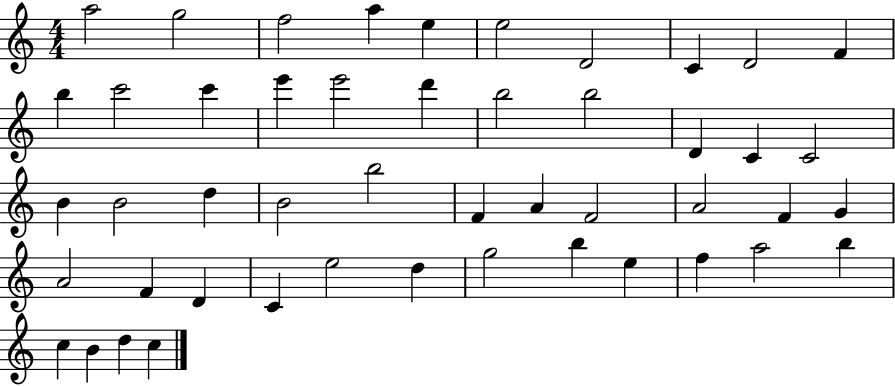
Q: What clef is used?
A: treble